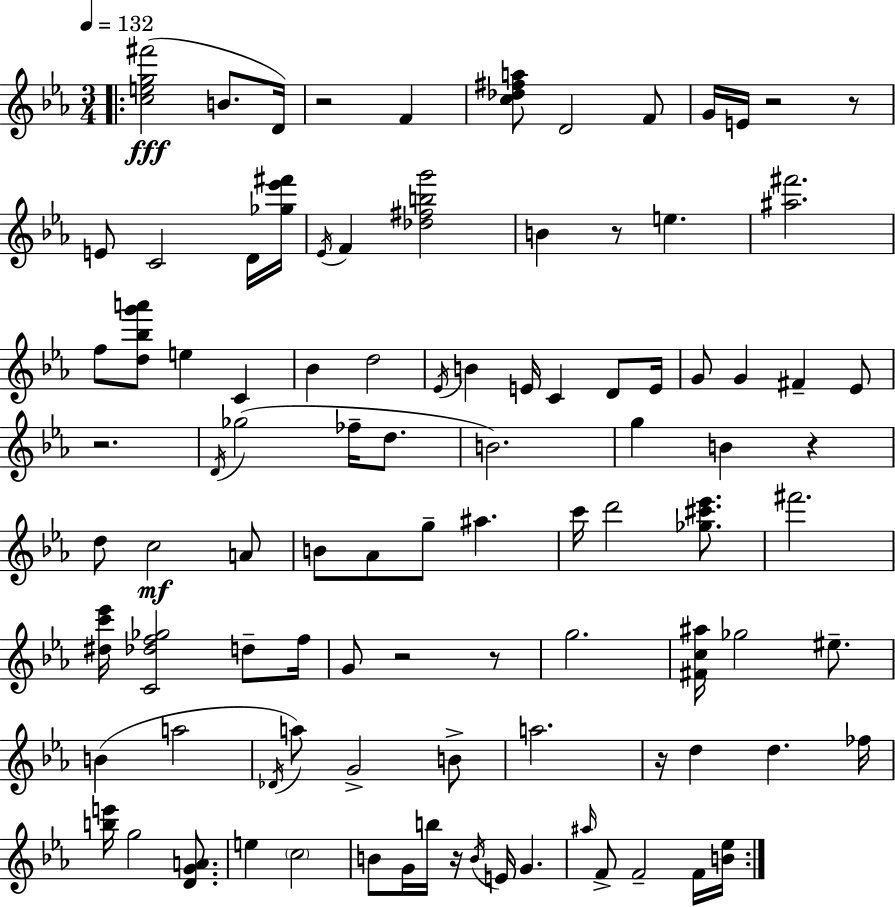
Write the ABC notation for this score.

X:1
T:
M:3/4
L:1/8
Q:1/4=132
K:Cm
|: (!fff![c=eg^f']4 =B3/2 D/2) | z4 F2 | [c_d^f=a] =D4 =F | G/2 =E/2 z4 z |
=E C4 D/2 [_g_e'^f']/2 | {/E/2} F2 [_d^f=bg']4 | =B2 z =e3 | [^a^f']6 |
f [dbg'=a'] =e2 C2 | B2 d4 | {/E/2} =B2 =E/2 C2 D =E/2 | G G2 !tenuto!^F2 E |
z6 | {/D/2} (_g4 !tenuto!_f/2 d3/2 | =B6) | g2 =B2 z2 |
d !mf!c4 =A | =B A !tenuto!g ^a3 | c'/2 d'4 [_g^c'e']3/2 | ^f'6 |
[^dc'e']/2 [C_df_g]4 !tenuto!=d f/2 | G z4 z | g6 | [^Fc^a]/2 _g4 !tenuto!^e3/2 |
(=B2 =a4 | {/_D/2} =a) !accent!G4 !accent!=B | =a6 | z/2 d2 d3 _f/2 |
[=b=e']/2 g4 [DG=A]3/2 | =e2 c4 | =B G/2 =b/2 z/2 {/=B/2} =E/2 G3 | {^a/2} !accent!F !tenuto!F4 F/2 [=Be]/2 :|